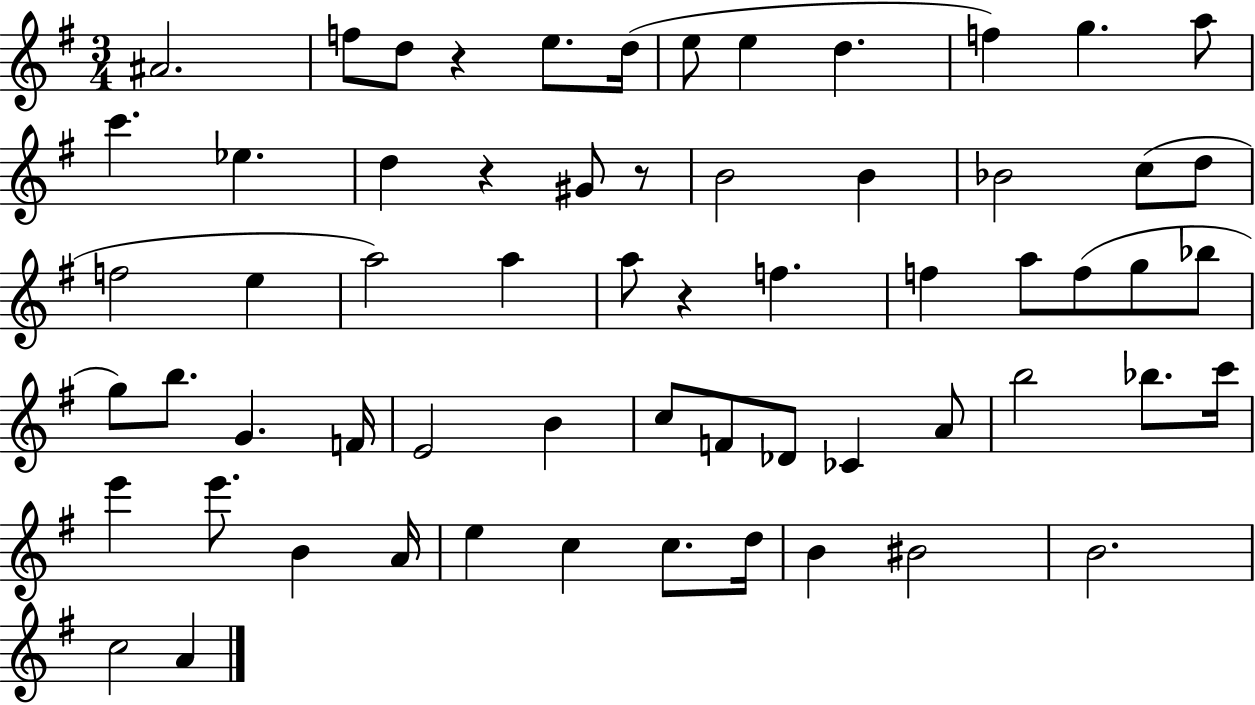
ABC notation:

X:1
T:
M:3/4
L:1/8
K:G
^A6 | =f d z2 e3/2 (d/2 | e e2 d3 | =f2) g3 a |
c'3 _e3 | d2 z2 ^G z | B4 B2 | _B4 (c d |
=f4 e2 | a4) a2 | a z2 =f3 | =f2 a (=f g _b |
g) b3/2 G3 =F/2 | E4 B2 | c =F _D _C2 A | b4 _b3/2 c'/2 |
e'2 e'3/2 B2 A/2 | e2 c2 c3/2 d/2 | B2 ^B4 | B6 |
c4 A2 |]